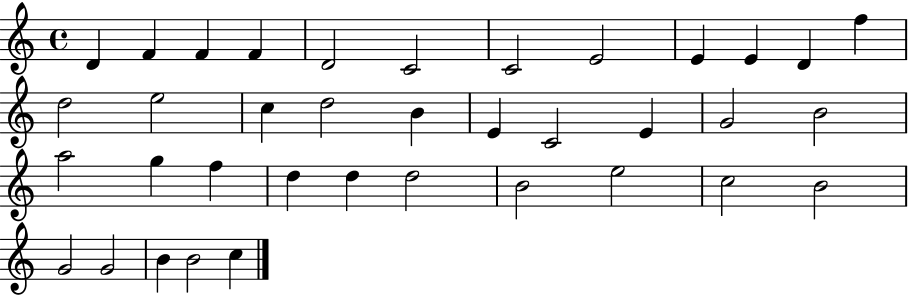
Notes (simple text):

D4/q F4/q F4/q F4/q D4/h C4/h C4/h E4/h E4/q E4/q D4/q F5/q D5/h E5/h C5/q D5/h B4/q E4/q C4/h E4/q G4/h B4/h A5/h G5/q F5/q D5/q D5/q D5/h B4/h E5/h C5/h B4/h G4/h G4/h B4/q B4/h C5/q